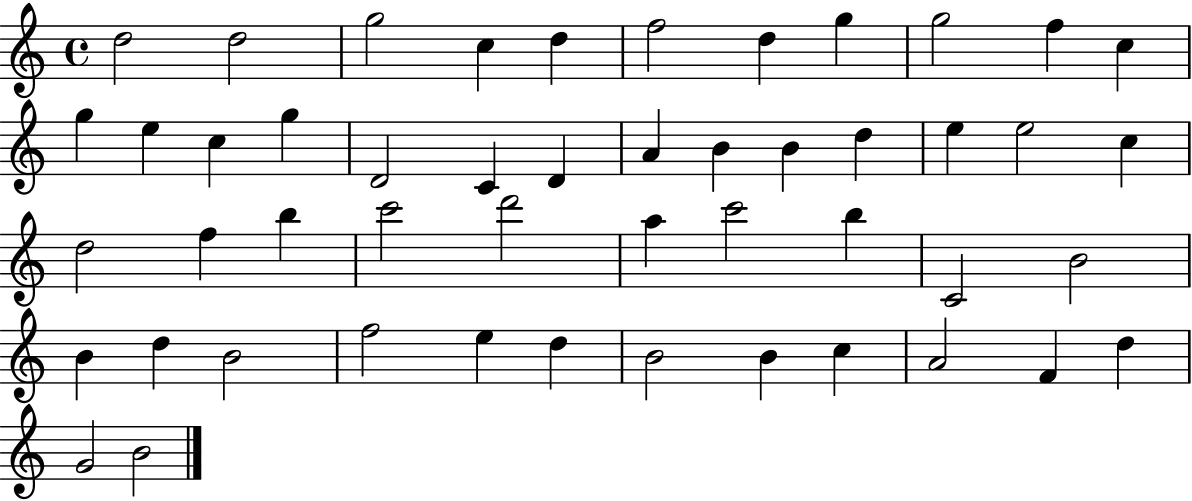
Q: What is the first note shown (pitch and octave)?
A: D5